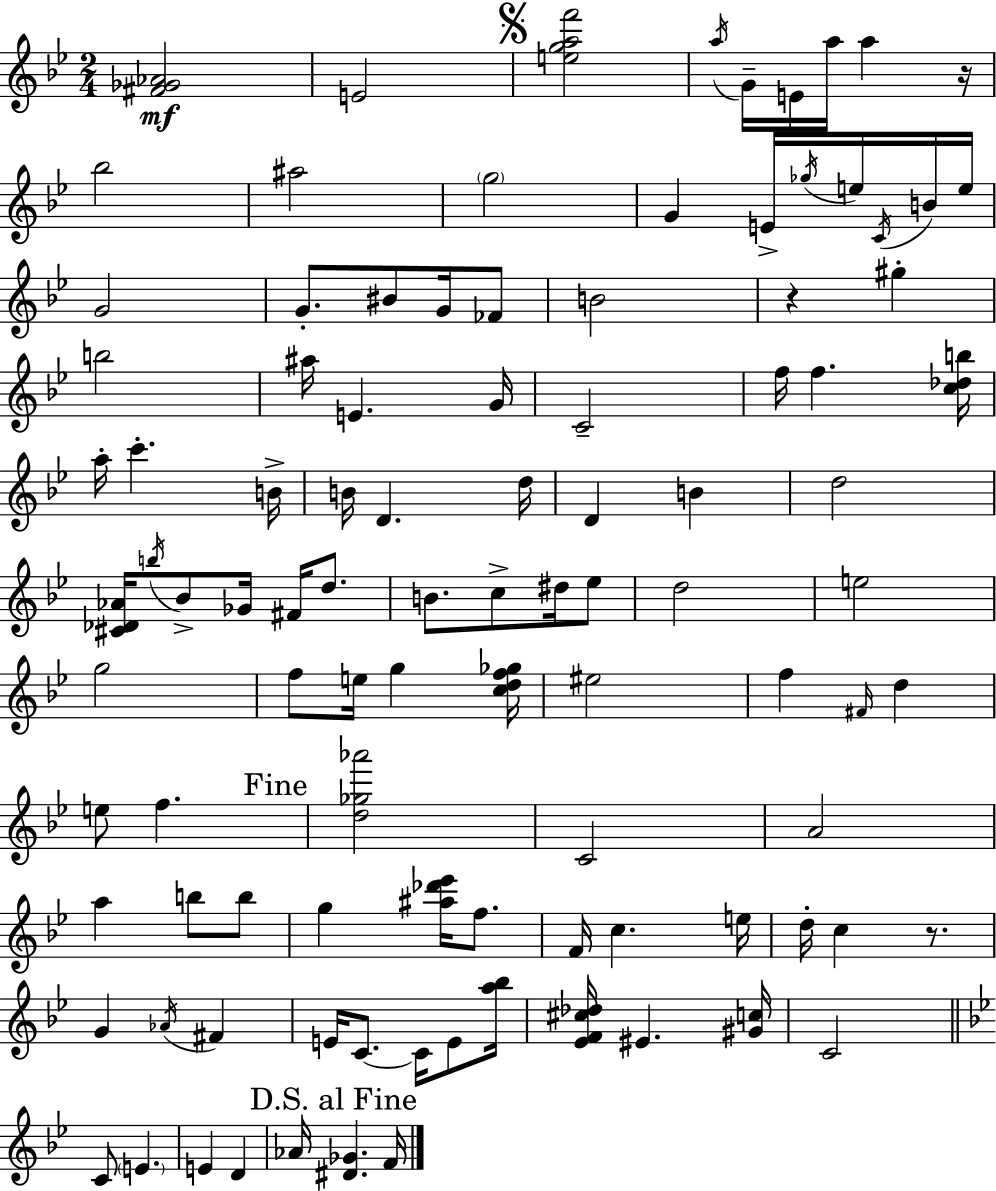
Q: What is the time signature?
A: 2/4